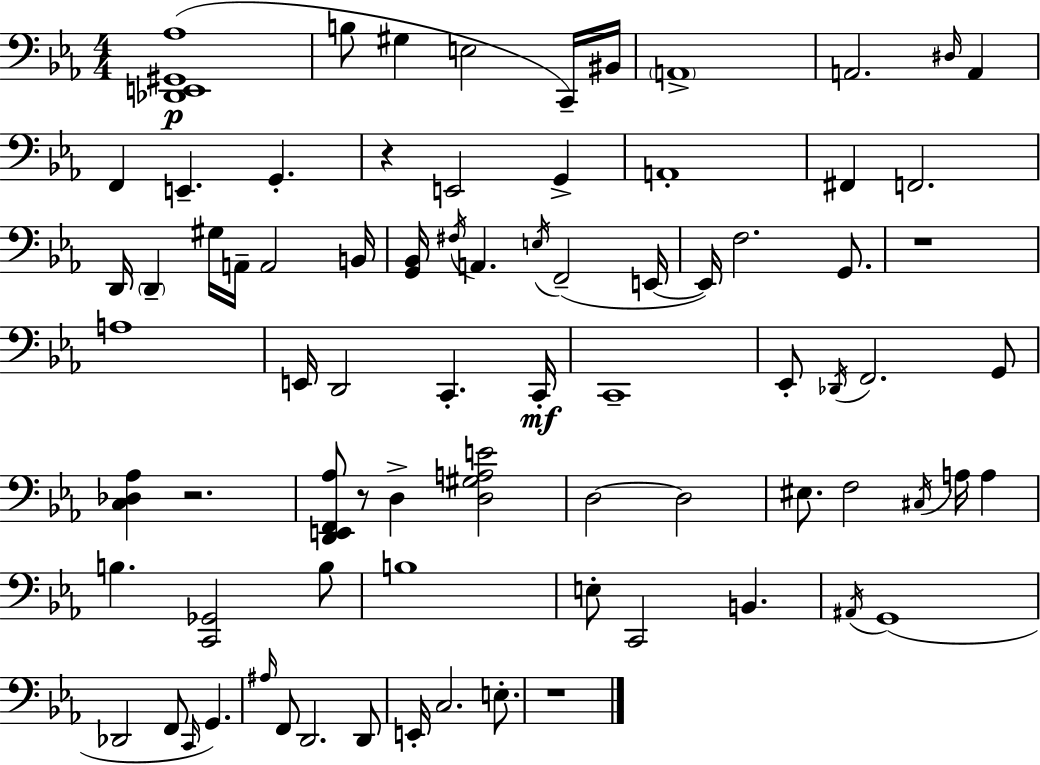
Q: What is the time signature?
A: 4/4